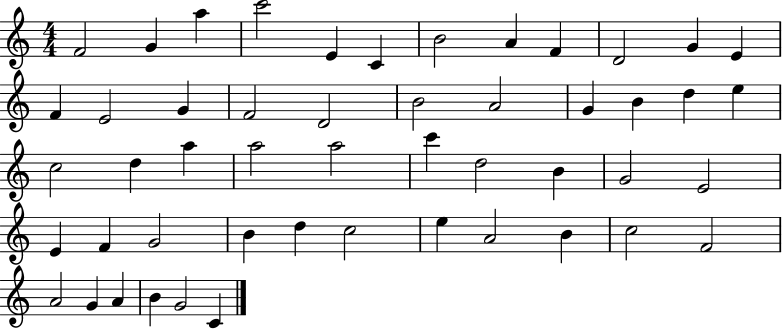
{
  \clef treble
  \numericTimeSignature
  \time 4/4
  \key c \major
  f'2 g'4 a''4 | c'''2 e'4 c'4 | b'2 a'4 f'4 | d'2 g'4 e'4 | \break f'4 e'2 g'4 | f'2 d'2 | b'2 a'2 | g'4 b'4 d''4 e''4 | \break c''2 d''4 a''4 | a''2 a''2 | c'''4 d''2 b'4 | g'2 e'2 | \break e'4 f'4 g'2 | b'4 d''4 c''2 | e''4 a'2 b'4 | c''2 f'2 | \break a'2 g'4 a'4 | b'4 g'2 c'4 | \bar "|."
}